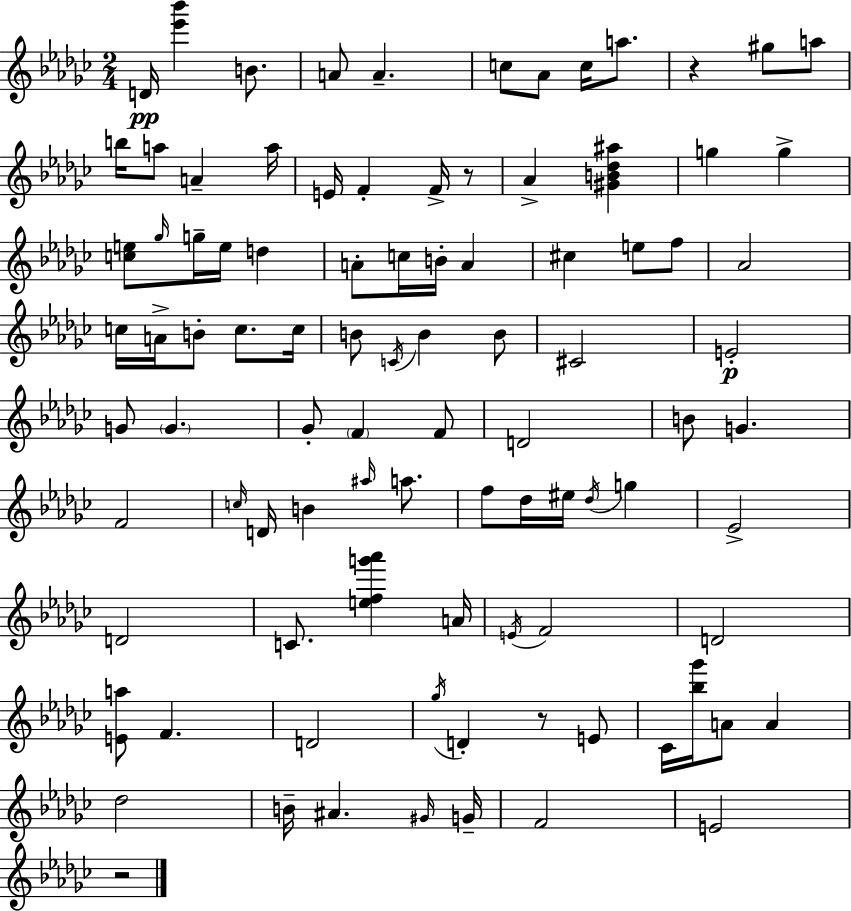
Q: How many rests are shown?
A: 4